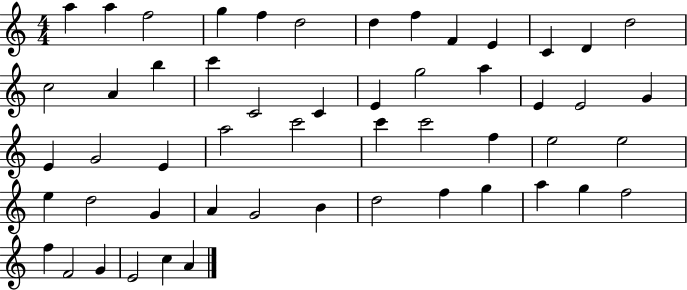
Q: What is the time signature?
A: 4/4